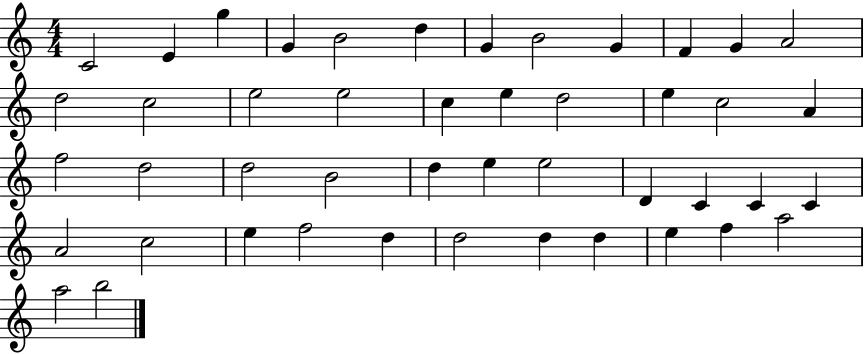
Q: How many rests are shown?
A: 0